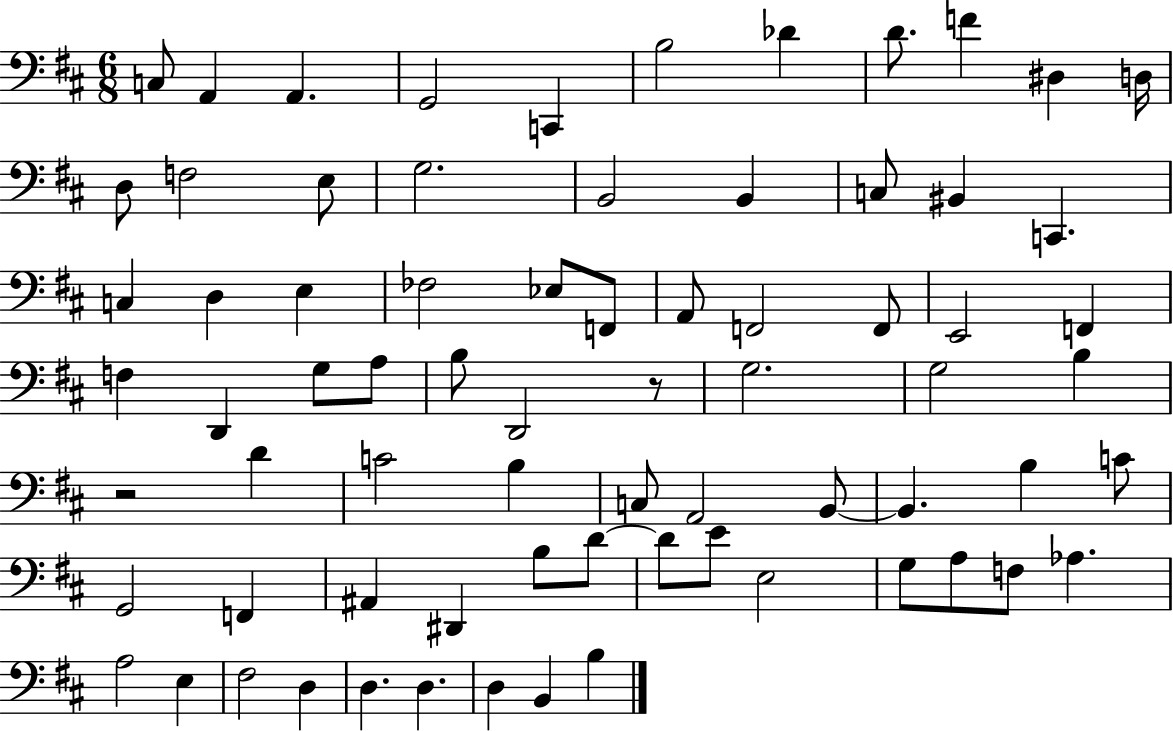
{
  \clef bass
  \numericTimeSignature
  \time 6/8
  \key d \major
  c8 a,4 a,4. | g,2 c,4 | b2 des'4 | d'8. f'4 dis4 d16 | \break d8 f2 e8 | g2. | b,2 b,4 | c8 bis,4 c,4. | \break c4 d4 e4 | fes2 ees8 f,8 | a,8 f,2 f,8 | e,2 f,4 | \break f4 d,4 g8 a8 | b8 d,2 r8 | g2. | g2 b4 | \break r2 d'4 | c'2 b4 | c8 a,2 b,8~ | b,4. b4 c'8 | \break g,2 f,4 | ais,4 dis,4 b8 d'8~ | d'8 e'8 e2 | g8 a8 f8 aes4. | \break a2 e4 | fis2 d4 | d4. d4. | d4 b,4 b4 | \break \bar "|."
}